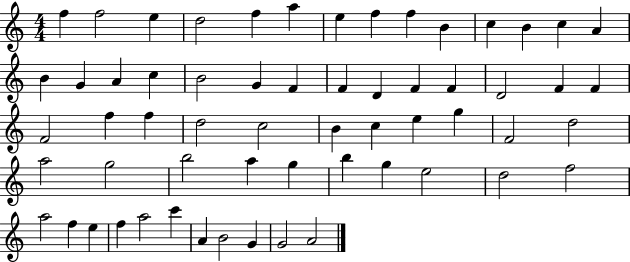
F5/q F5/h E5/q D5/h F5/q A5/q E5/q F5/q F5/q B4/q C5/q B4/q C5/q A4/q B4/q G4/q A4/q C5/q B4/h G4/q F4/q F4/q D4/q F4/q F4/q D4/h F4/q F4/q F4/h F5/q F5/q D5/h C5/h B4/q C5/q E5/q G5/q F4/h D5/h A5/h G5/h B5/h A5/q G5/q B5/q G5/q E5/h D5/h F5/h A5/h F5/q E5/q F5/q A5/h C6/q A4/q B4/h G4/q G4/h A4/h